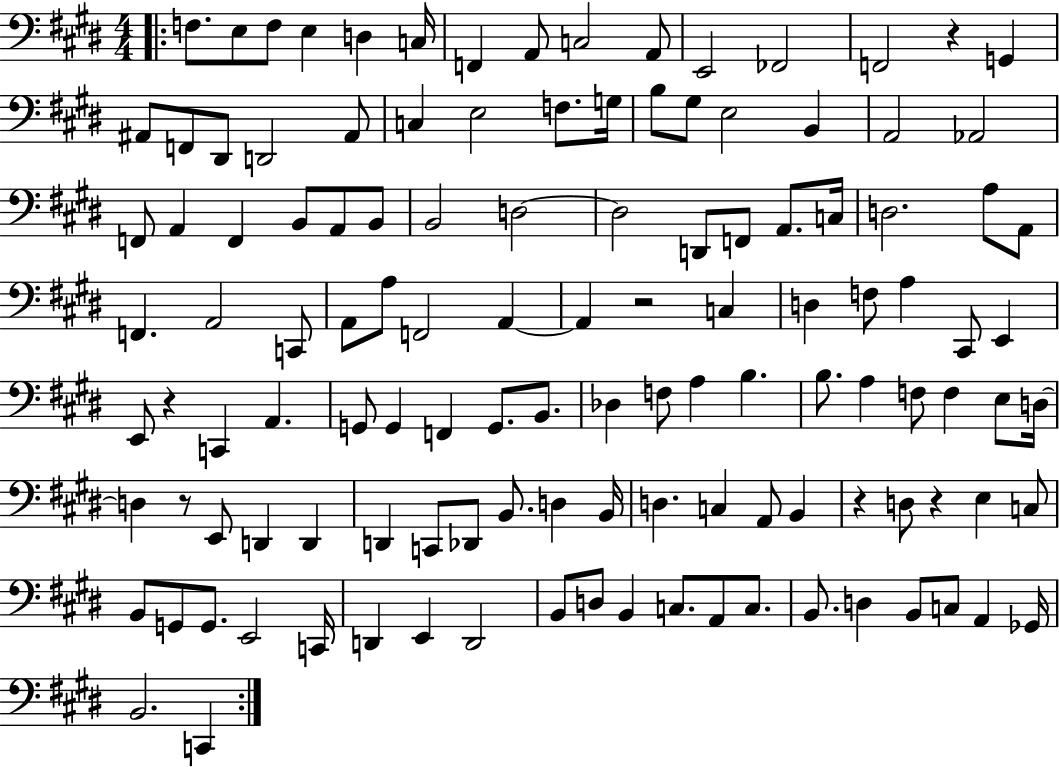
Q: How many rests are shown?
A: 6